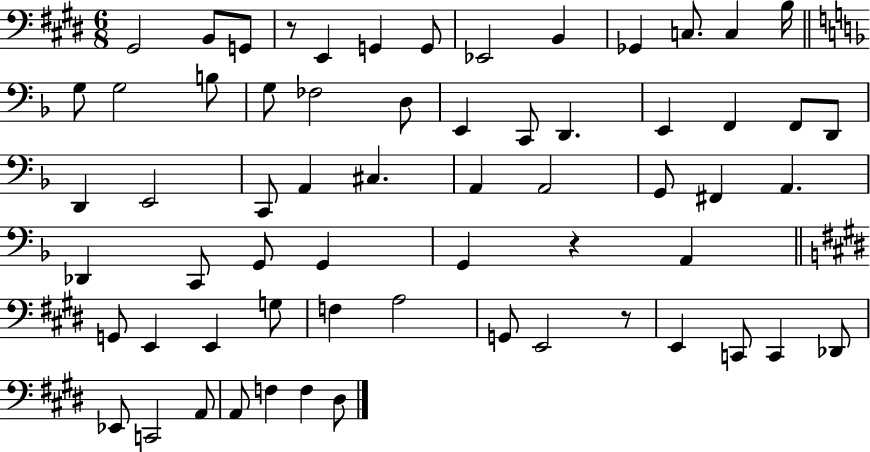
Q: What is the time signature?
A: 6/8